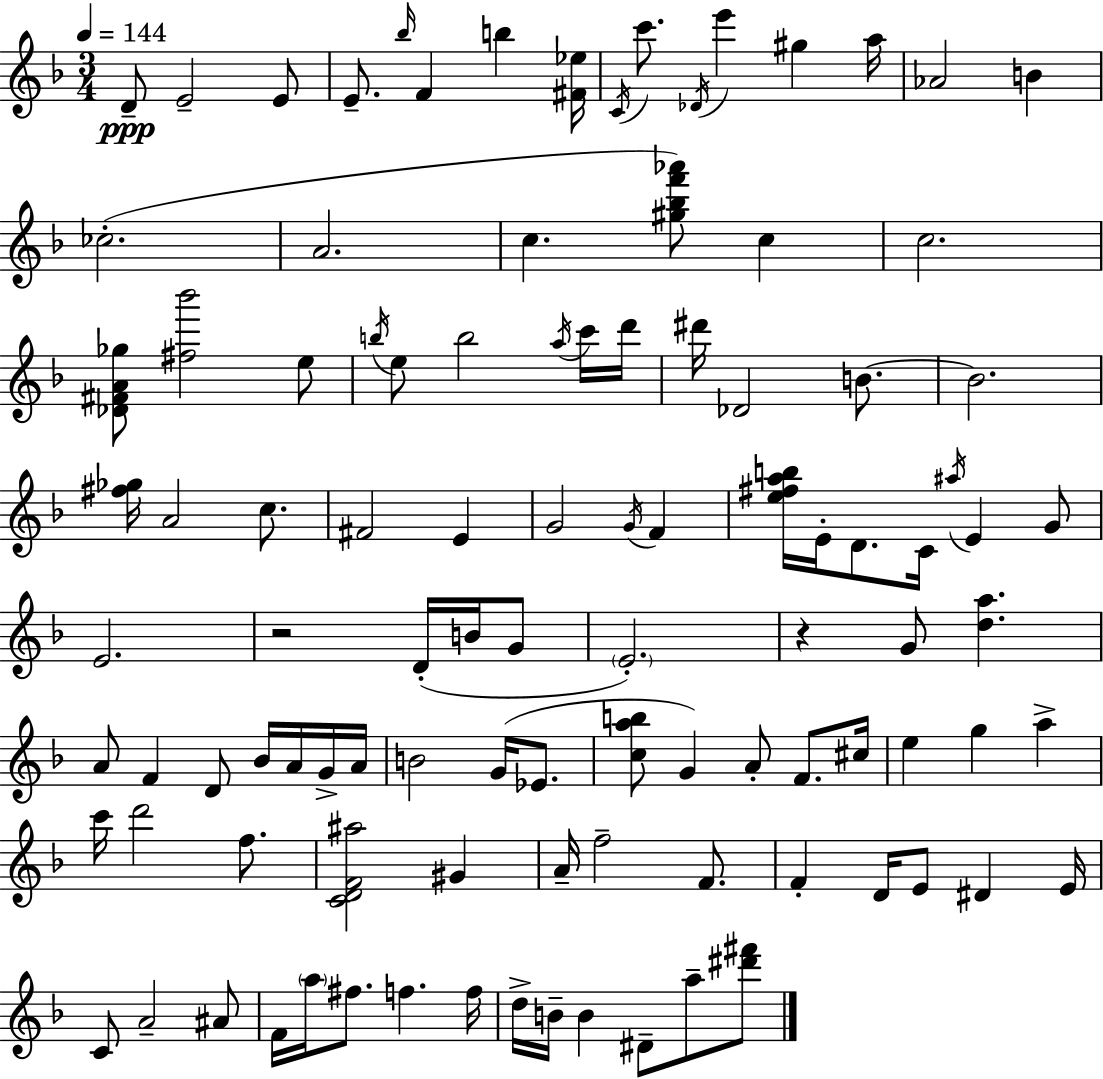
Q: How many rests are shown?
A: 2